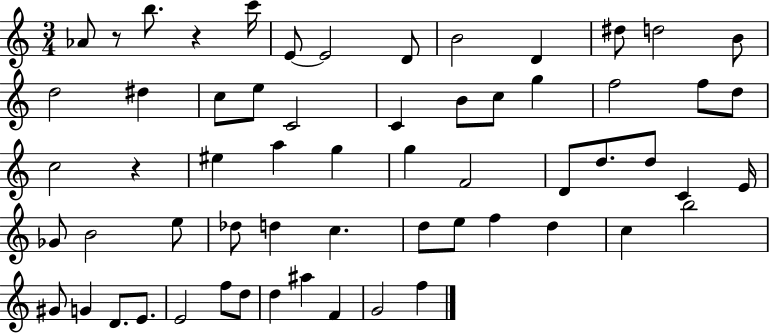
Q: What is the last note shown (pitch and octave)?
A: F5